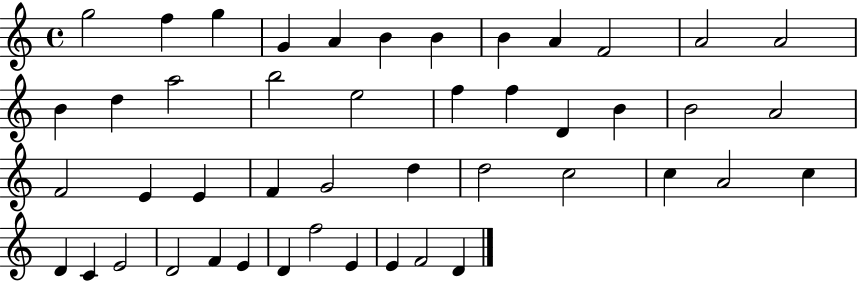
X:1
T:
M:C
L:1/8
K:C
g4 f2 g2 | G2 A2 B2 B2 | B2 A2 F4 | A4 A4 |
B2 d2 a4 | b4 e4 | f2 f2 D2 B2 | B4 A4 |
F4 E2 E2 | F2 G4 d2 | d4 c4 | c2 A4 c2 |
D2 C2 E4 | D4 F2 E2 | D2 f4 E2 | E2 F4 D2 |]